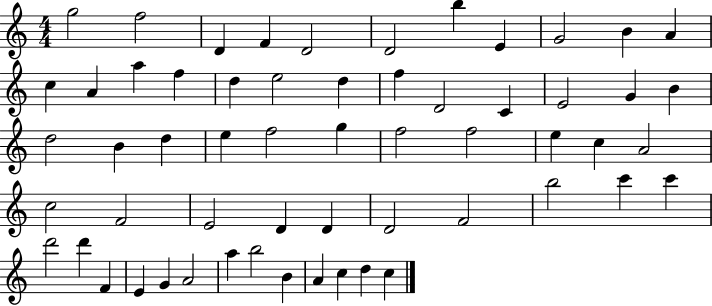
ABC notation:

X:1
T:
M:4/4
L:1/8
K:C
g4 f4 | D2 F2 D4 | D4 b2 E2 | G4 B2 A2 |
c2 A2 a2 f2 | d2 e4 d2 | f2 D4 C2 | E4 G2 B2 |
d4 B2 d2 | e2 f4 g2 | f4 f4 | e2 c2 A4 |
c4 F4 | E4 D2 D2 | D4 F4 | b4 c'2 c'2 |
d'4 d'2 F2 | E2 G2 A4 | a2 b4 B2 | A2 c2 d2 c2 |]